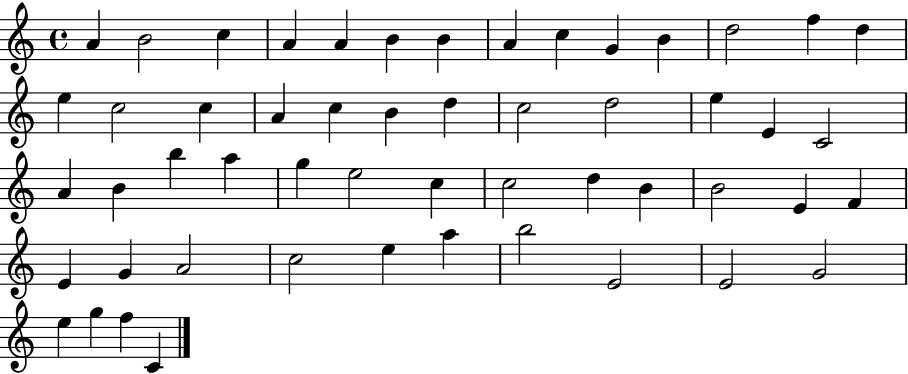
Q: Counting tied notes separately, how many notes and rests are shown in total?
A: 53